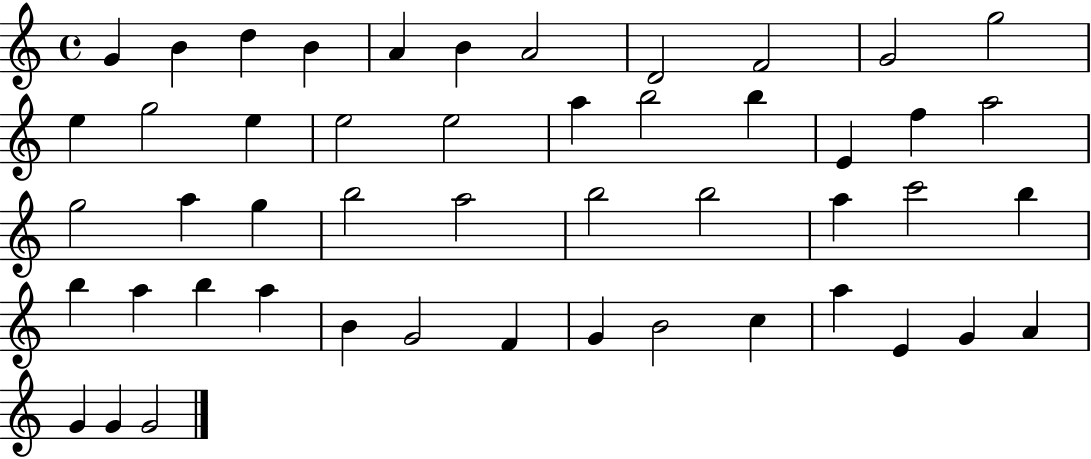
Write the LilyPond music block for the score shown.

{
  \clef treble
  \time 4/4
  \defaultTimeSignature
  \key c \major
  g'4 b'4 d''4 b'4 | a'4 b'4 a'2 | d'2 f'2 | g'2 g''2 | \break e''4 g''2 e''4 | e''2 e''2 | a''4 b''2 b''4 | e'4 f''4 a''2 | \break g''2 a''4 g''4 | b''2 a''2 | b''2 b''2 | a''4 c'''2 b''4 | \break b''4 a''4 b''4 a''4 | b'4 g'2 f'4 | g'4 b'2 c''4 | a''4 e'4 g'4 a'4 | \break g'4 g'4 g'2 | \bar "|."
}